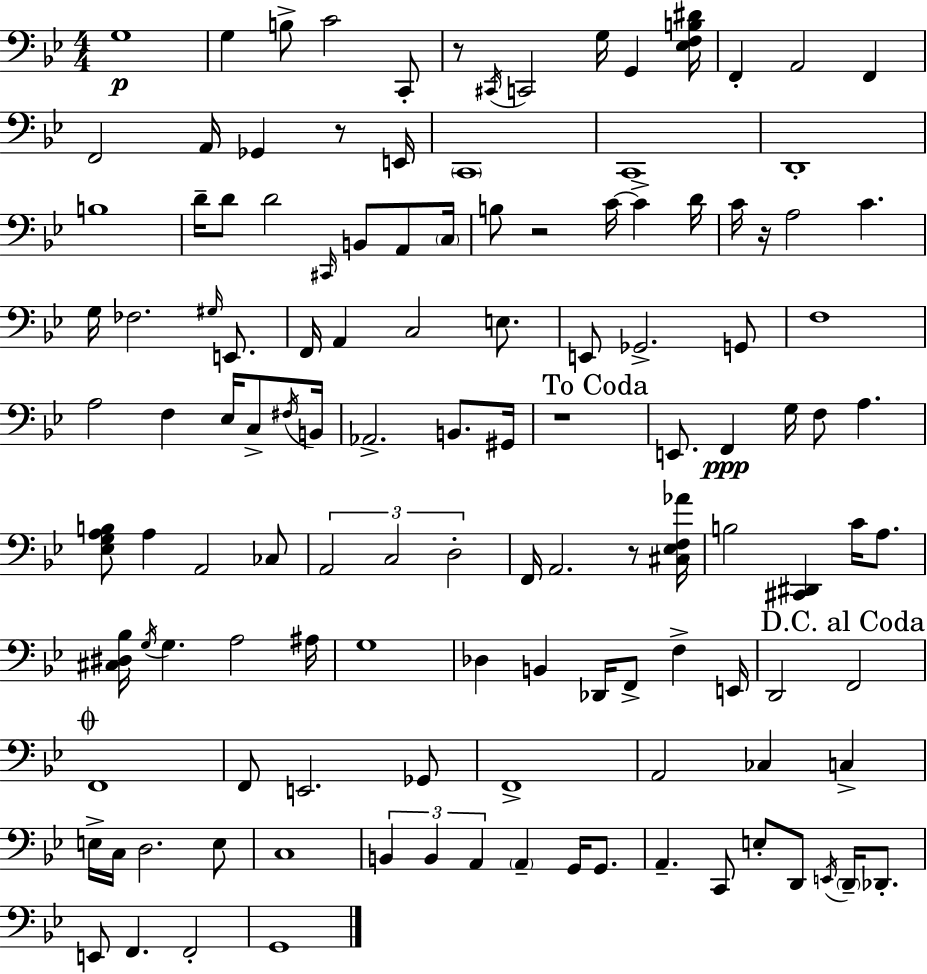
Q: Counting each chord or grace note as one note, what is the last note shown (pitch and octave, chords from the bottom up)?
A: G2